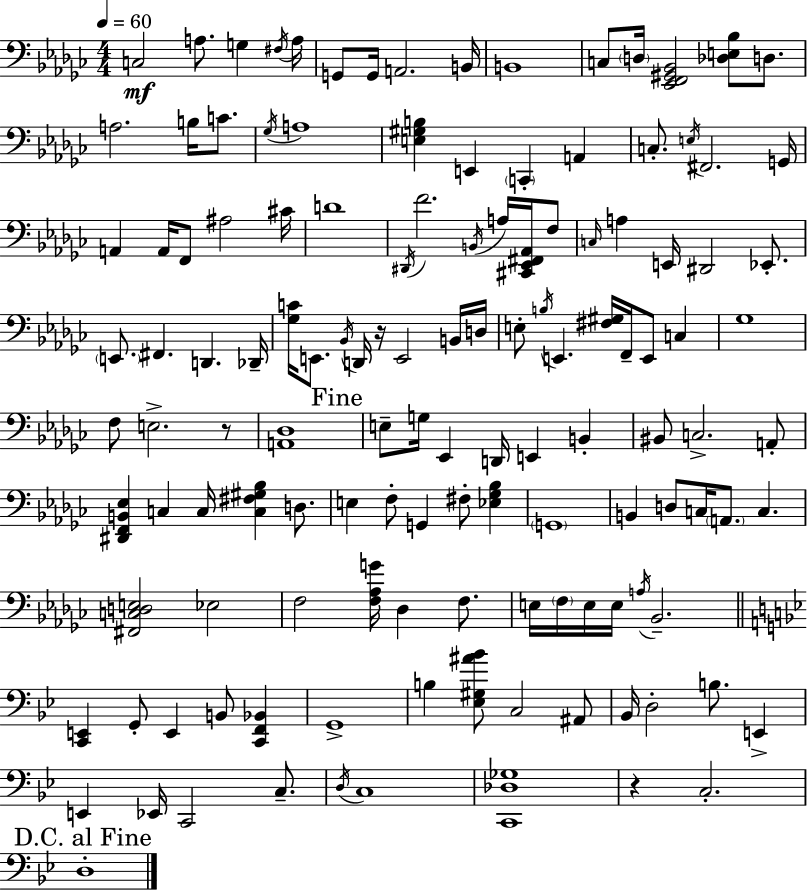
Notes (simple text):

C3/h A3/e. G3/q {F#3/s} A3/s G2/e G2/s A2/h. B2/s B2/w C3/e D3/s [Eb2,F2,G#2,Bb2]/h [Db3,E3,Bb3]/e D3/e. A3/h. B3/s C4/e. {Gb3/s} A3/w [E3,G#3,B3]/q E2/q C2/q A2/q C3/e. {E3/s} F#2/h. G2/s A2/q A2/s F2/e A#3/h C#4/s D4/w {D#2/s} F4/h. {B2/s} A3/s [C#2,Eb2,F#2,Ab2]/s F3/e {C3/s} A3/q E2/s D#2/h Eb2/e. E2/e. F#2/q. D2/q. Db2/s [Gb3,C4]/s E2/e. {Bb2/s} D2/s R/s E2/h B2/s D3/s E3/e {B3/s} E2/q. [F#3,G#3]/s F2/s E2/e C3/q Gb3/w F3/e E3/h. R/e [A2,Db3]/w E3/e G3/s Eb2/q D2/s E2/q B2/q B#2/e C3/h. A2/e [D#2,F2,B2,Eb3]/q C3/q C3/s [C3,F#3,G#3,Bb3]/q D3/e. E3/q F3/e G2/q F#3/e [Eb3,Gb3,Bb3]/q G2/w B2/q D3/e C3/s A2/e. C3/q. [F#2,C3,D3,E3]/h Eb3/h F3/h [F3,Ab3,G4]/s Db3/q F3/e. E3/s F3/s E3/s E3/s {A3/s} Bb2/h. [C2,E2]/q G2/e E2/q B2/e [C2,F2,Bb2]/q G2/w B3/q [Eb3,G#3,A#4,Bb4]/e C3/h A#2/e Bb2/s D3/h B3/e. E2/q E2/q Eb2/s C2/h C3/e. {D3/s} C3/w [C2,Db3,Gb3]/w R/q C3/h. D3/w